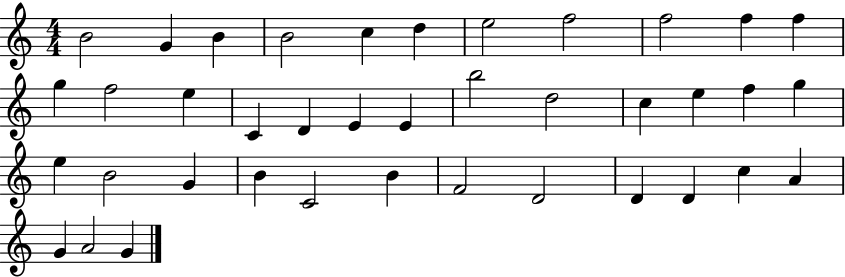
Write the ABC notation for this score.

X:1
T:
M:4/4
L:1/8
K:C
B4 G2 B2 | B4 c2 d2 | e4 f4 | f4 f2 f2 |
g2 f4 e2 | C2 D2 E2 E2 | b4 d4 | c2 e2 f2 g2 |
e2 B4 G2 | B2 C4 B2 | F4 D4 | D2 D2 c2 A2 |
G2 A4 G2 |]